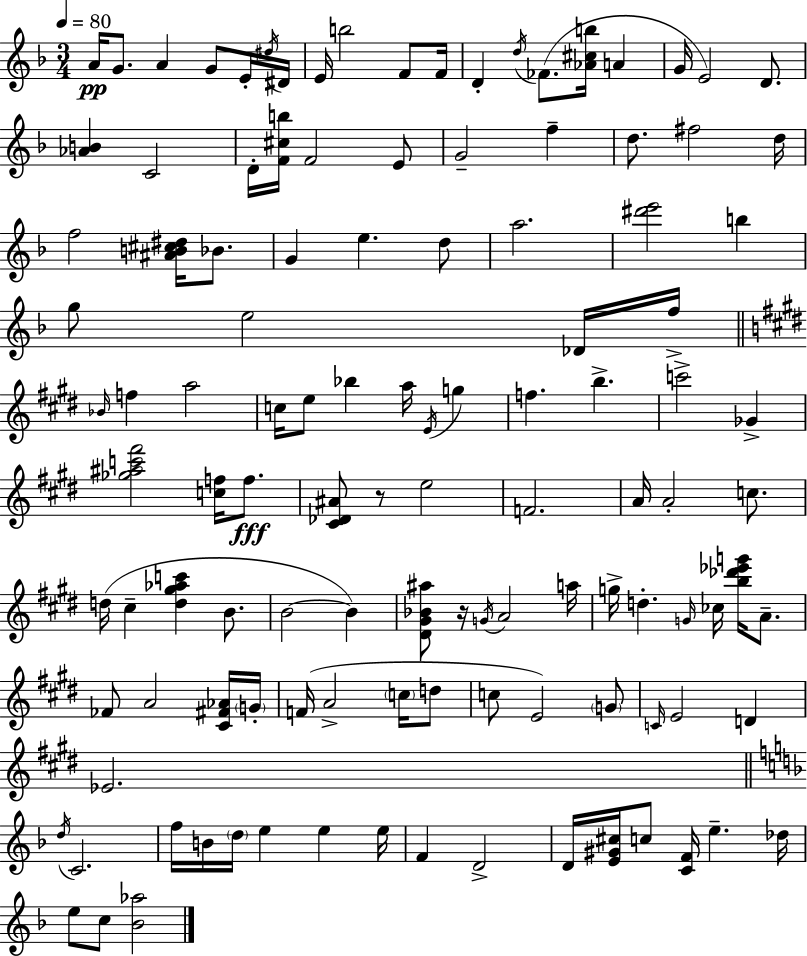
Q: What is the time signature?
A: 3/4